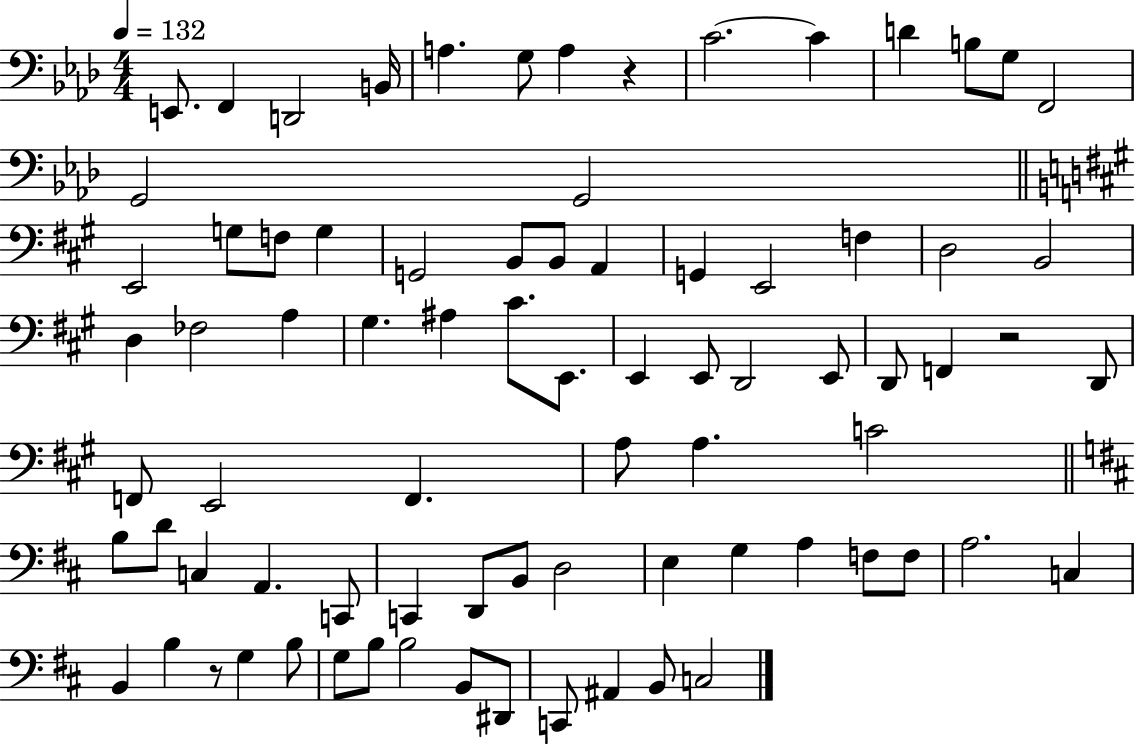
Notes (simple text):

E2/e. F2/q D2/h B2/s A3/q. G3/e A3/q R/q C4/h. C4/q D4/q B3/e G3/e F2/h G2/h G2/h E2/h G3/e F3/e G3/q G2/h B2/e B2/e A2/q G2/q E2/h F3/q D3/h B2/h D3/q Fb3/h A3/q G#3/q. A#3/q C#4/e. E2/e. E2/q E2/e D2/h E2/e D2/e F2/q R/h D2/e F2/e E2/h F2/q. A3/e A3/q. C4/h B3/e D4/e C3/q A2/q. C2/e C2/q D2/e B2/e D3/h E3/q G3/q A3/q F3/e F3/e A3/h. C3/q B2/q B3/q R/e G3/q B3/e G3/e B3/e B3/h B2/e D#2/e C2/e A#2/q B2/e C3/h